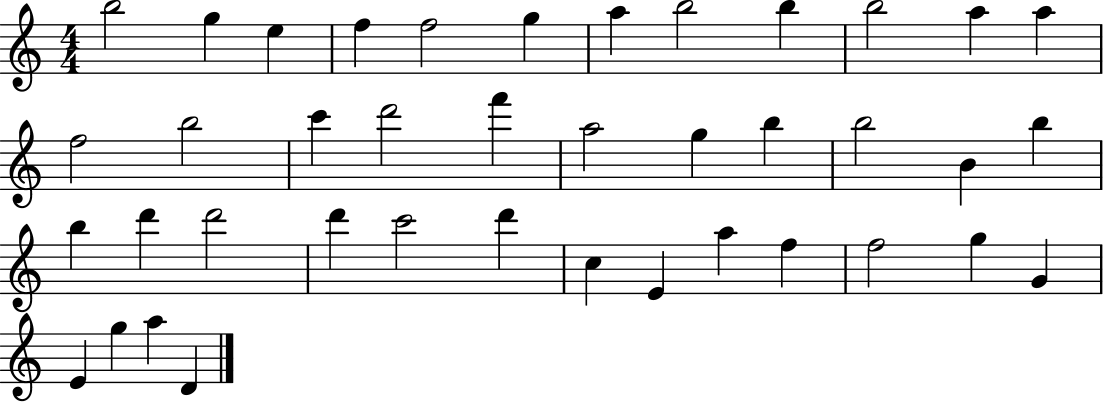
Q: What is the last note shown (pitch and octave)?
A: D4